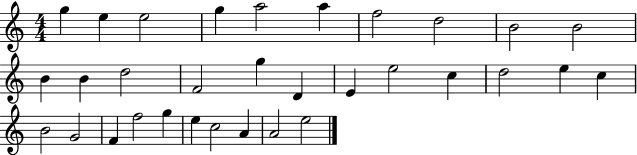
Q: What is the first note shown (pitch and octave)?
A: G5